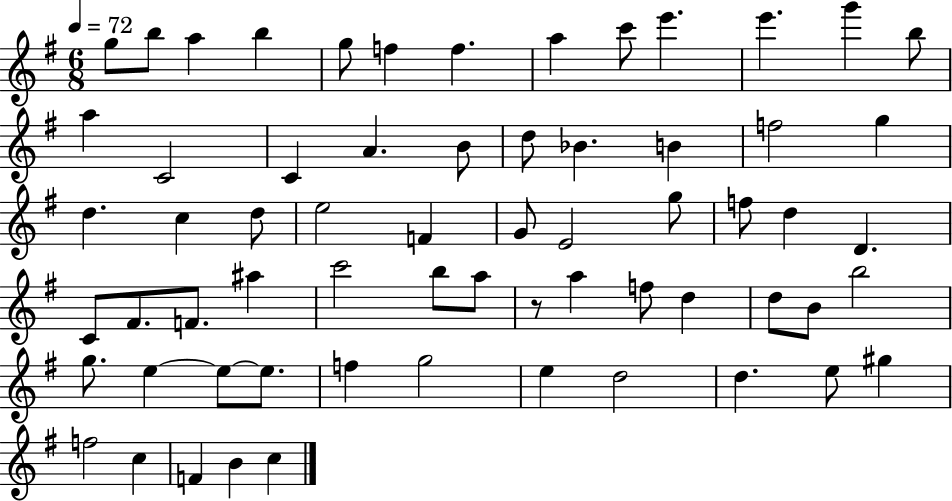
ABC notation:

X:1
T:
M:6/8
L:1/8
Q:1/4=72
K:G
g b a2 b2 | g =f2 =f3 | a2 c' e'3 | e'3 g'2 b |
a2 C4 | C2 A3 B | d _B3 =B2 | =f4 g2 |
d3 c2 d | e4 =F2 | G E4 g | =f d2 D3 |
C F3/2 =F3/2 ^a2 | c'4 b a | z a2 =f d2 | d B b4 |
g3/2 e2- e- e3/2 | =f2 g4 | e2 d4 | d3 e ^g2 |
=f4 c2 | =F2 B2 c2 |]